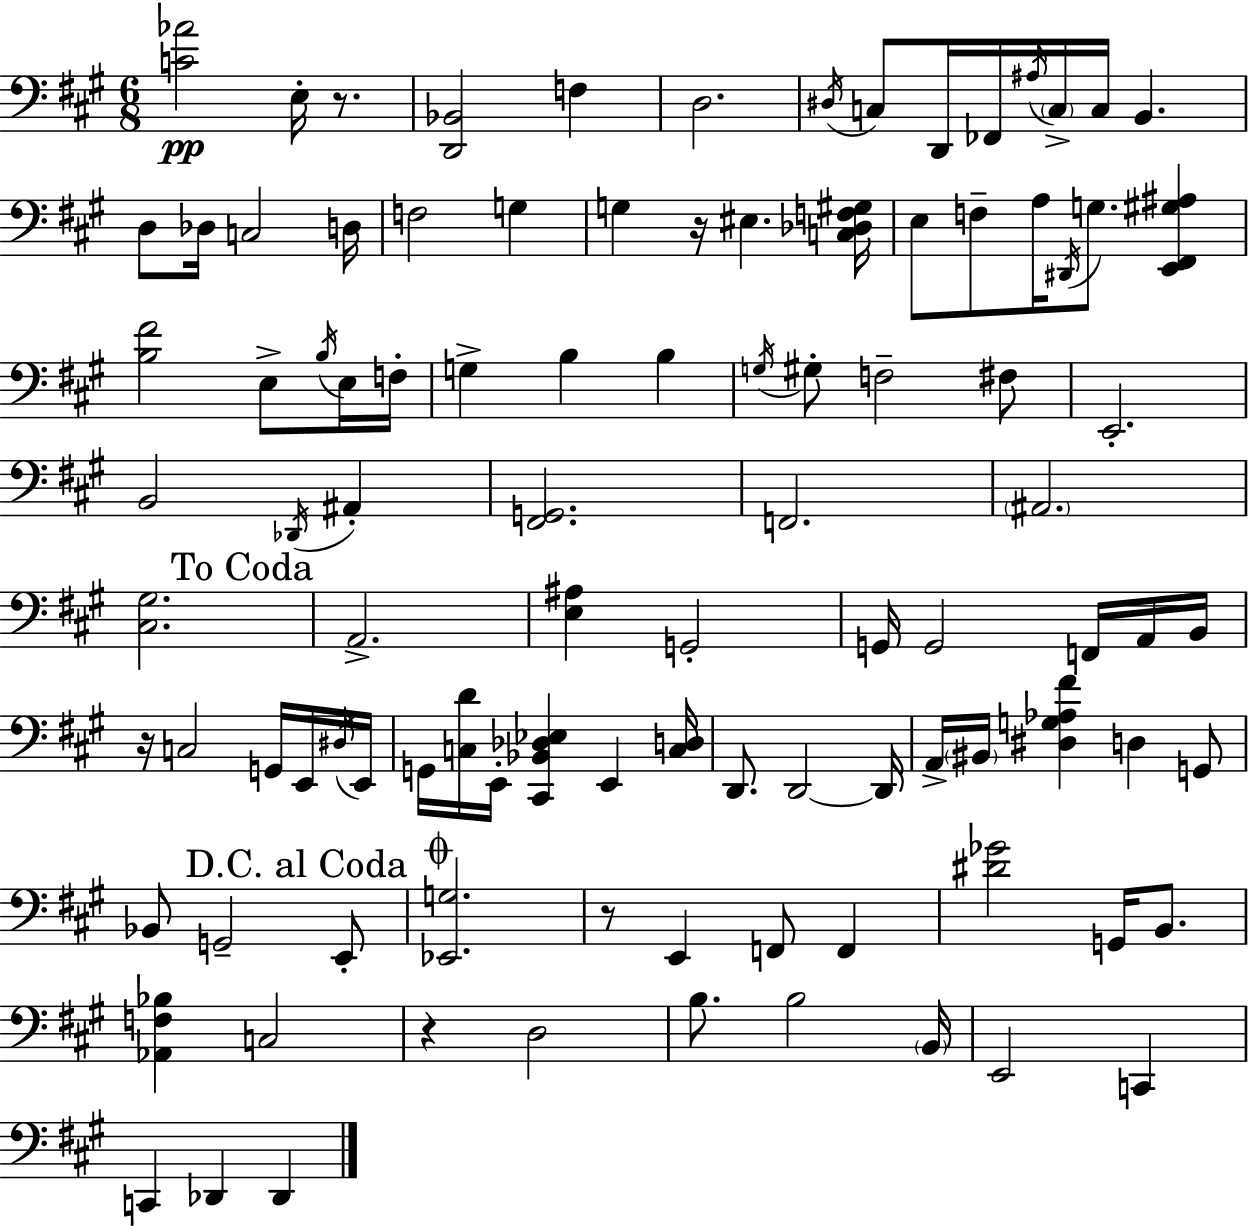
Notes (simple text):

[C4,Ab4]/h E3/s R/e. [D2,Bb2]/h F3/q D3/h. {D#3/s} C3/e D2/s Fb2/s {A#3/s} C3/s C3/s B2/q. D3/e Db3/s C3/h D3/s F3/h G3/q G3/q R/s E#3/q. [C3,Db3,F3,G#3]/s E3/e F3/e A3/s {D#2/s} G3/e. [E2,F#2,G#3,A#3]/q [B3,F#4]/h E3/e {B3/s} E3/s F3/s G3/q B3/q B3/q {G3/s} G#3/e F3/h F#3/e E2/h. B2/h {Db2/s} A#2/q [F#2,G2]/h. F2/h. A#2/h. [C#3,G#3]/h. A2/h. [E3,A#3]/q G2/h G2/s G2/h F2/s A2/s B2/s R/s C3/h G2/s E2/s {D#3/s} E2/s G2/s [C3,D4]/s E2/s [C#2,Bb2,Db3,Eb3]/q E2/q [C3,D3]/s D2/e. D2/h D2/s A2/s B#2/s [D#3,G3,Ab3,F#4]/q D3/q G2/e Bb2/e G2/h E2/e [Eb2,G3]/h. R/e E2/q F2/e F2/q [D#4,Gb4]/h G2/s B2/e. [Ab2,F3,Bb3]/q C3/h R/q D3/h B3/e. B3/h B2/s E2/h C2/q C2/q Db2/q Db2/q